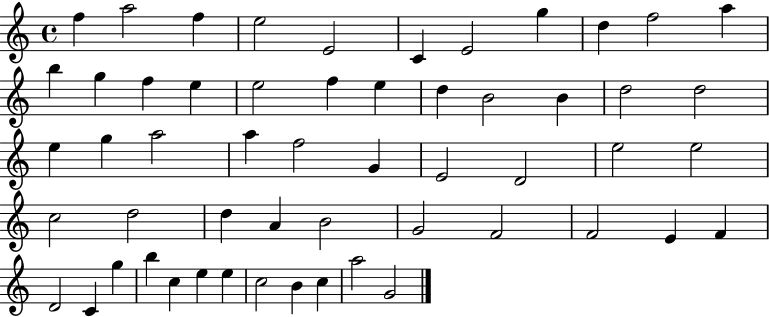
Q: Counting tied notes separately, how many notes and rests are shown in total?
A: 55